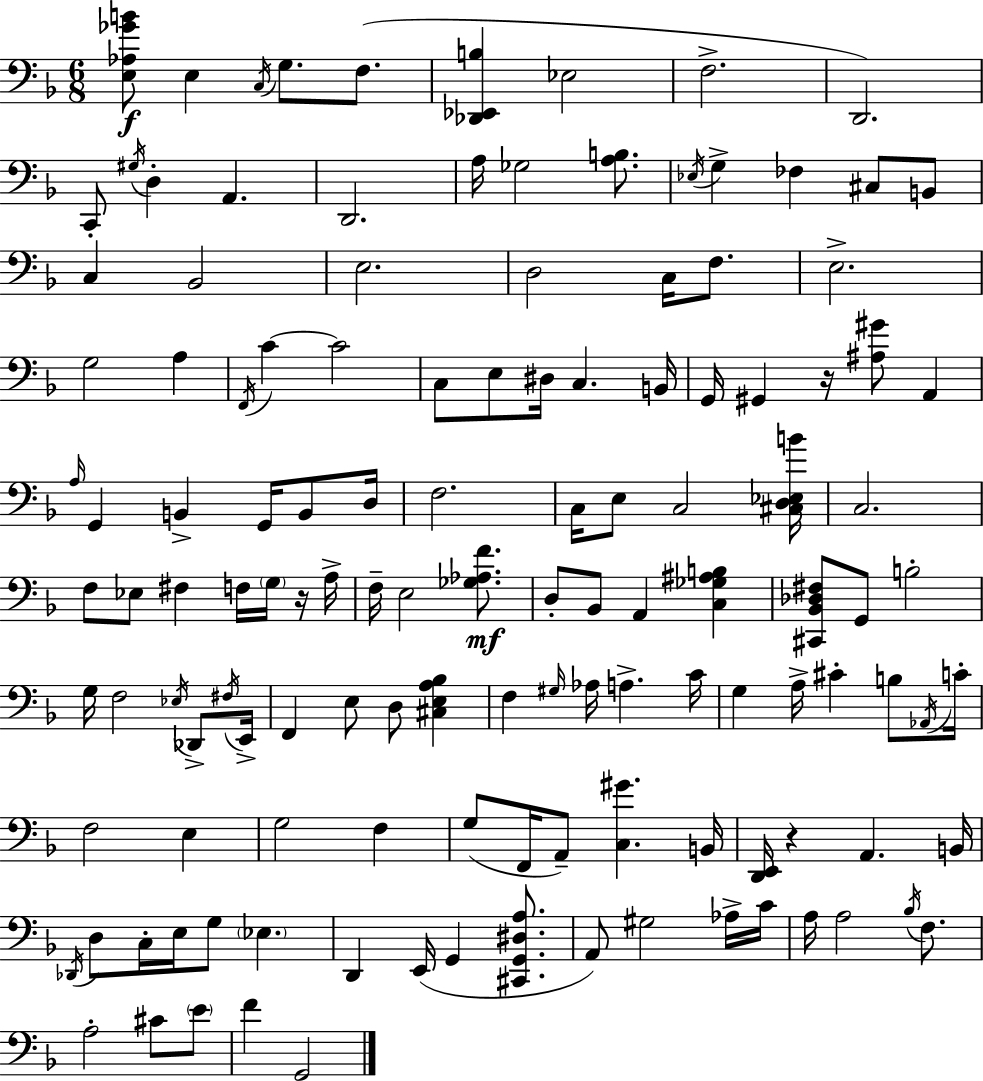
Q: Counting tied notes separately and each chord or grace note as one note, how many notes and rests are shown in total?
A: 130